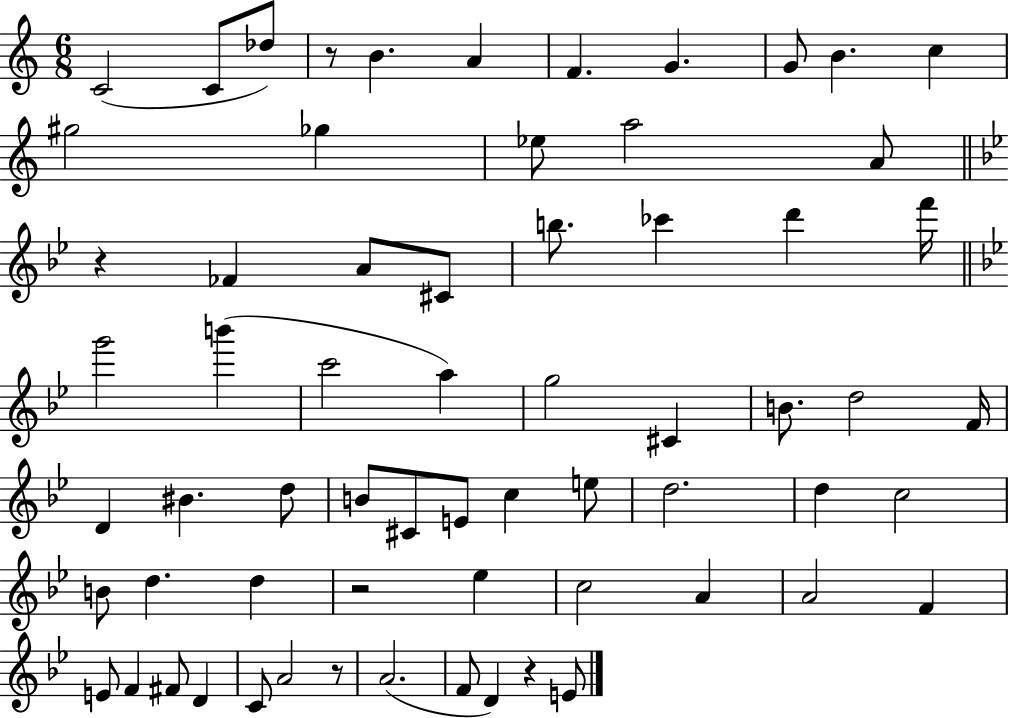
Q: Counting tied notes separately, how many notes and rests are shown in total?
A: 65